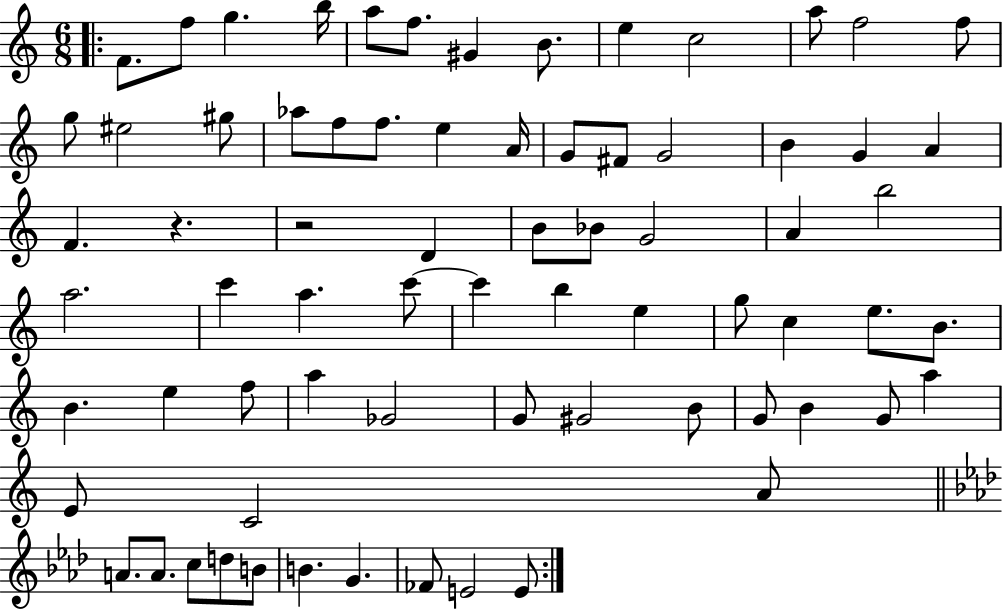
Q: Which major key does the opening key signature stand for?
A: C major